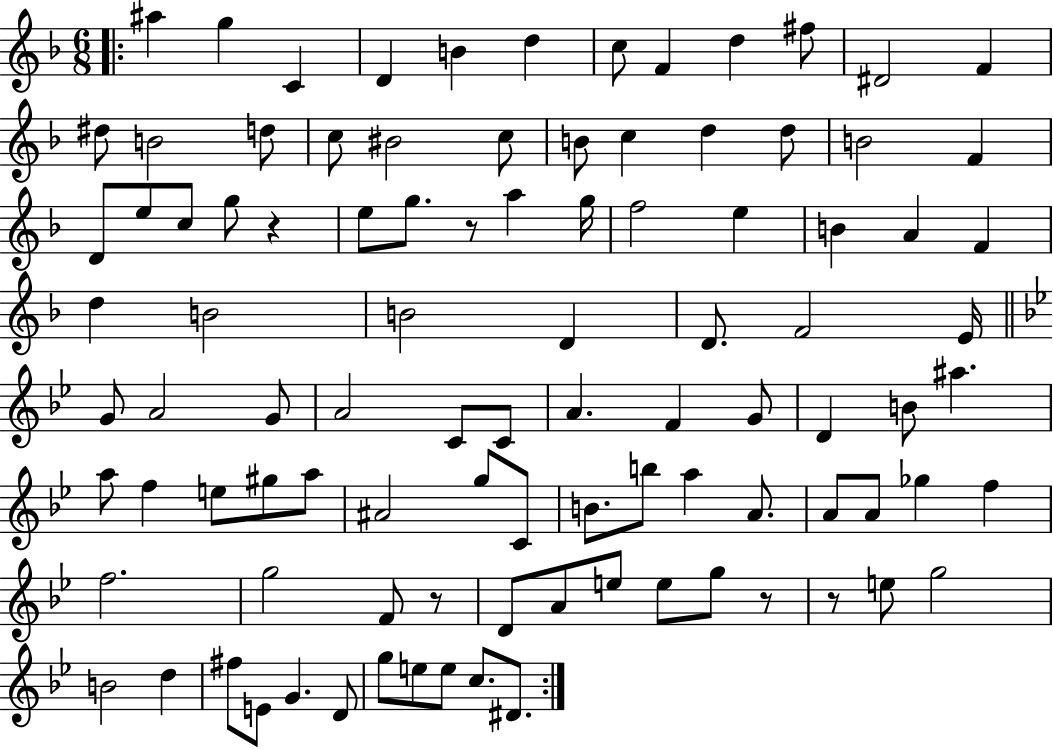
A#5/q G5/q C4/q D4/q B4/q D5/q C5/e F4/q D5/q F#5/e D#4/h F4/q D#5/e B4/h D5/e C5/e B#4/h C5/e B4/e C5/q D5/q D5/e B4/h F4/q D4/e E5/e C5/e G5/e R/q E5/e G5/e. R/e A5/q G5/s F5/h E5/q B4/q A4/q F4/q D5/q B4/h B4/h D4/q D4/e. F4/h E4/s G4/e A4/h G4/e A4/h C4/e C4/e A4/q. F4/q G4/e D4/q B4/e A#5/q. A5/e F5/q E5/e G#5/e A5/e A#4/h G5/e C4/e B4/e. B5/e A5/q A4/e. A4/e A4/e Gb5/q F5/q F5/h. G5/h F4/e R/e D4/e A4/e E5/e E5/e G5/e R/e R/e E5/e G5/h B4/h D5/q F#5/e E4/e G4/q. D4/e G5/e E5/e E5/e C5/e. D#4/e.